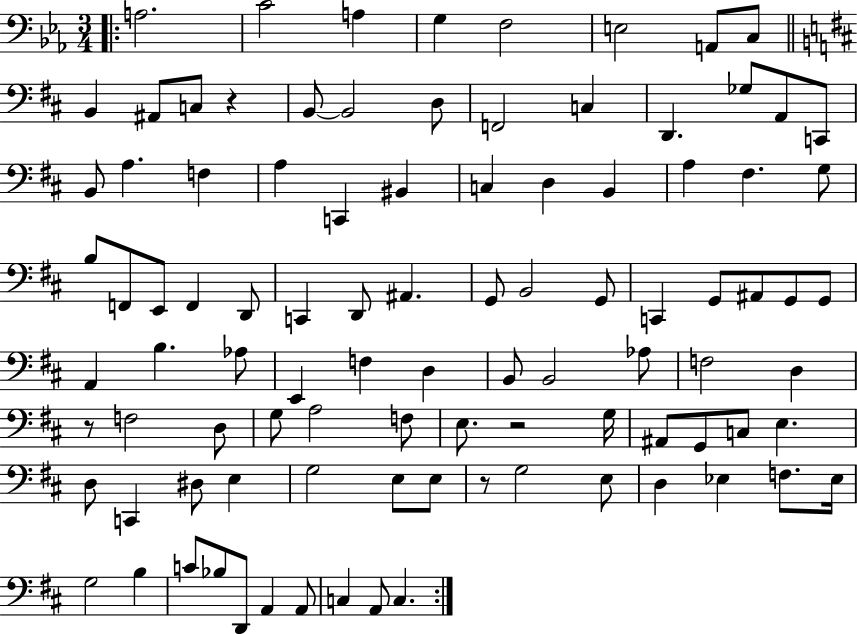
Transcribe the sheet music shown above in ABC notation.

X:1
T:
M:3/4
L:1/8
K:Eb clef=bass
|: =A,6 | C4 =A,2 | G,2 F,4 | =E,4 =A,, C, ||
K:D clef=bass
B,,2 ^A,, =C, z2 | B,,- B,,4 D, | =F,,4 =C,2 | D,,3 _G, A,, =C,, |
B,, A,3 =F,2 | A,2 =C,,2 ^B,,2 | =C,2 D,2 B,,2 | A,2 F,3 G, |
B, =F,, E,, =F,,2 D,, | =C,,2 D,, ^A,,3 | G,, B,,4 G,, | =C,,2 G,, ^A,, G,, G,, |
A,,2 B,3 _A, | E,,2 =F,2 D,2 | B,, B,,4 _A, | =F,4 D,2 |
z =F,4 D, | G, A,4 =F, | E,3/2 z4 G,/2 | ^A,, G,, =C, E,3 |
D, =C,,2 ^D, E,2 | G,4 E, E, | z G,4 E, | D,2 _E,2 =F,3/2 _E,/2 |
G,4 B,2 | =C _B, D,, A,,2 A,, | =C,2 A,, =C,3 :|